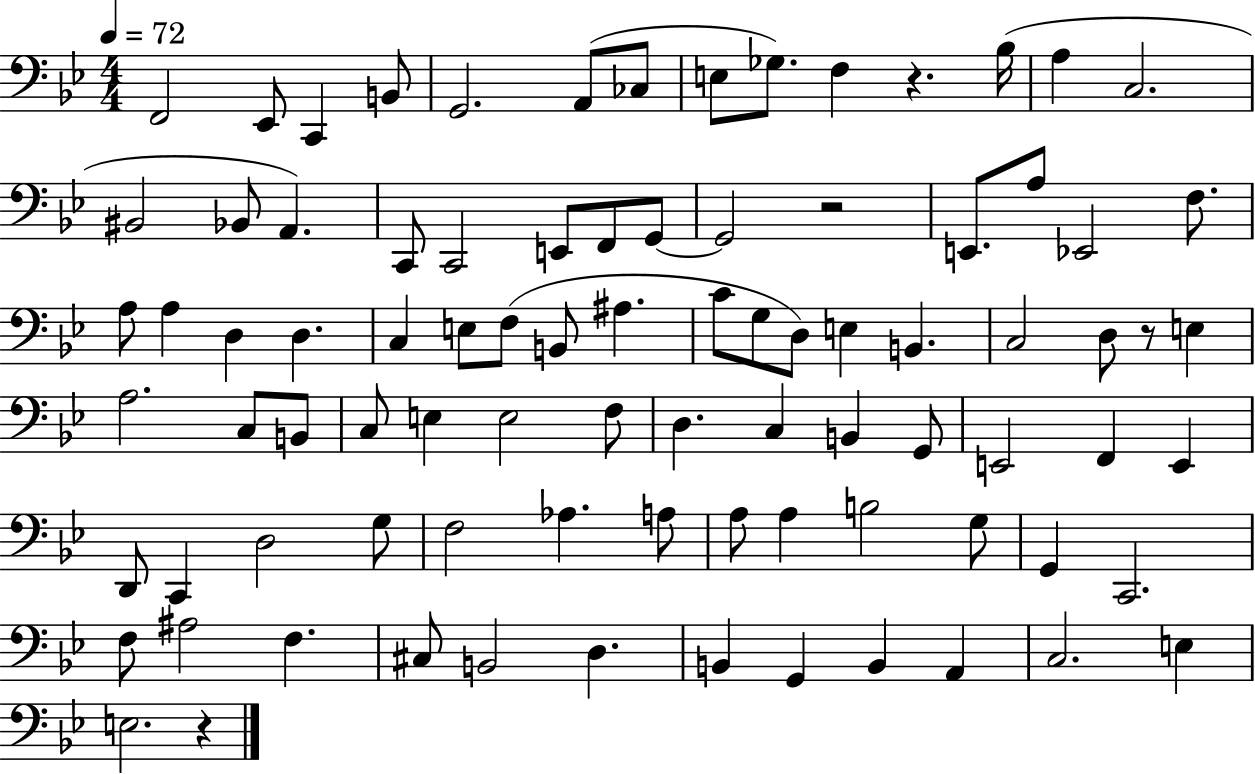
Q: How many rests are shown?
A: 4